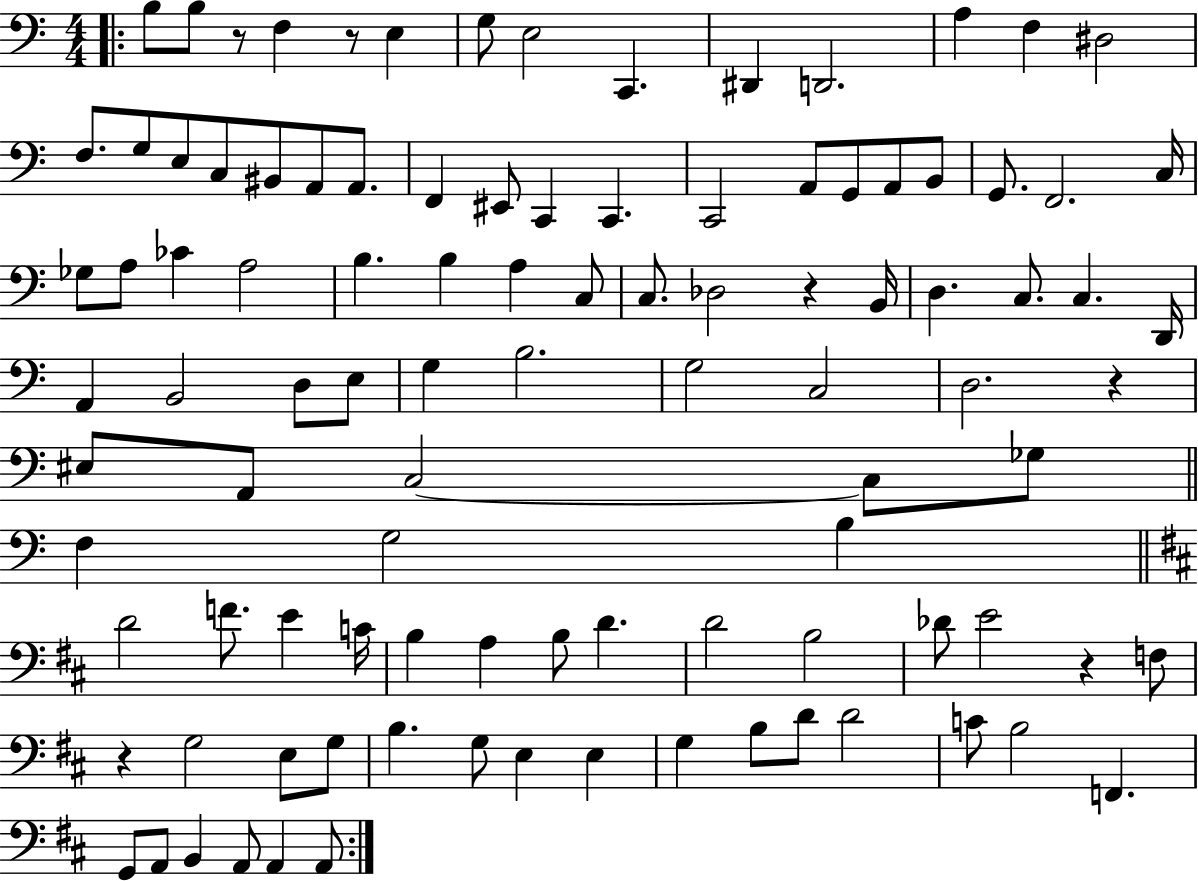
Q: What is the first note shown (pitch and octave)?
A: B3